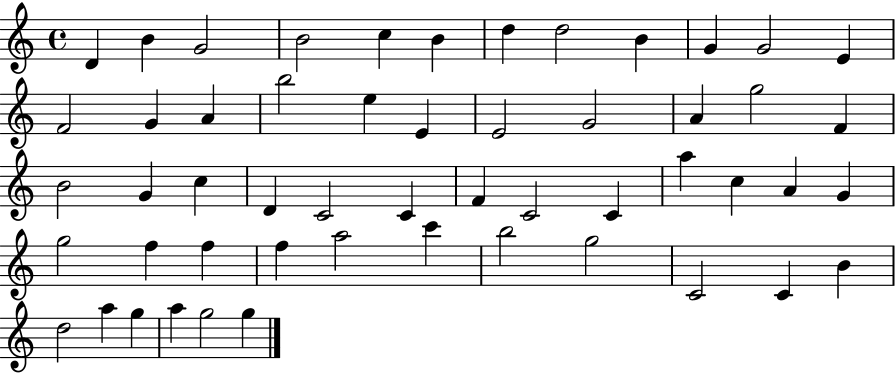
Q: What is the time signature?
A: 4/4